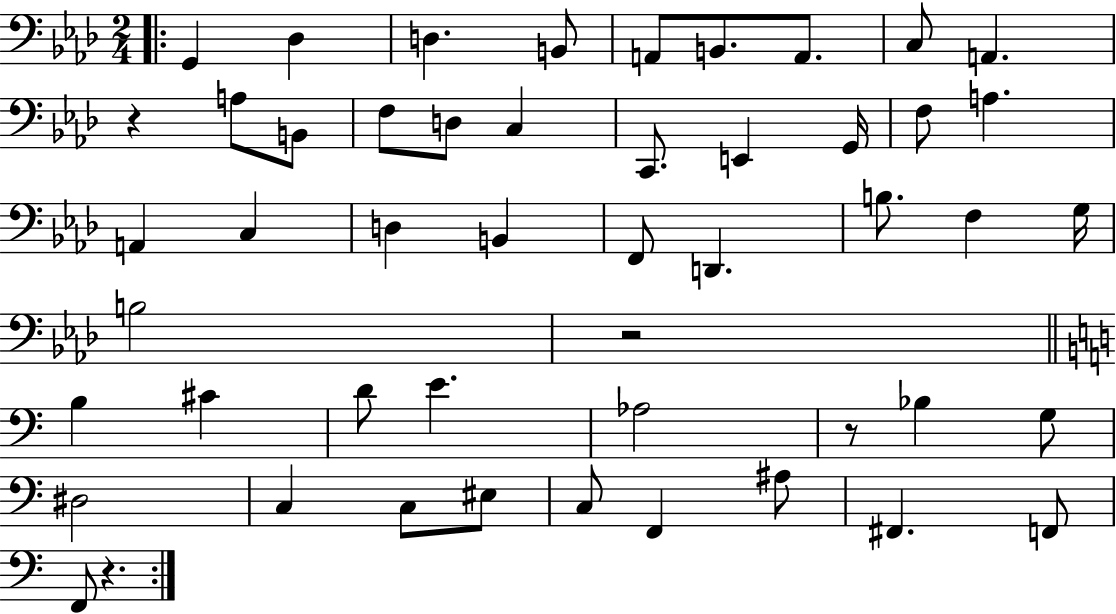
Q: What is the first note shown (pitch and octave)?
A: G2